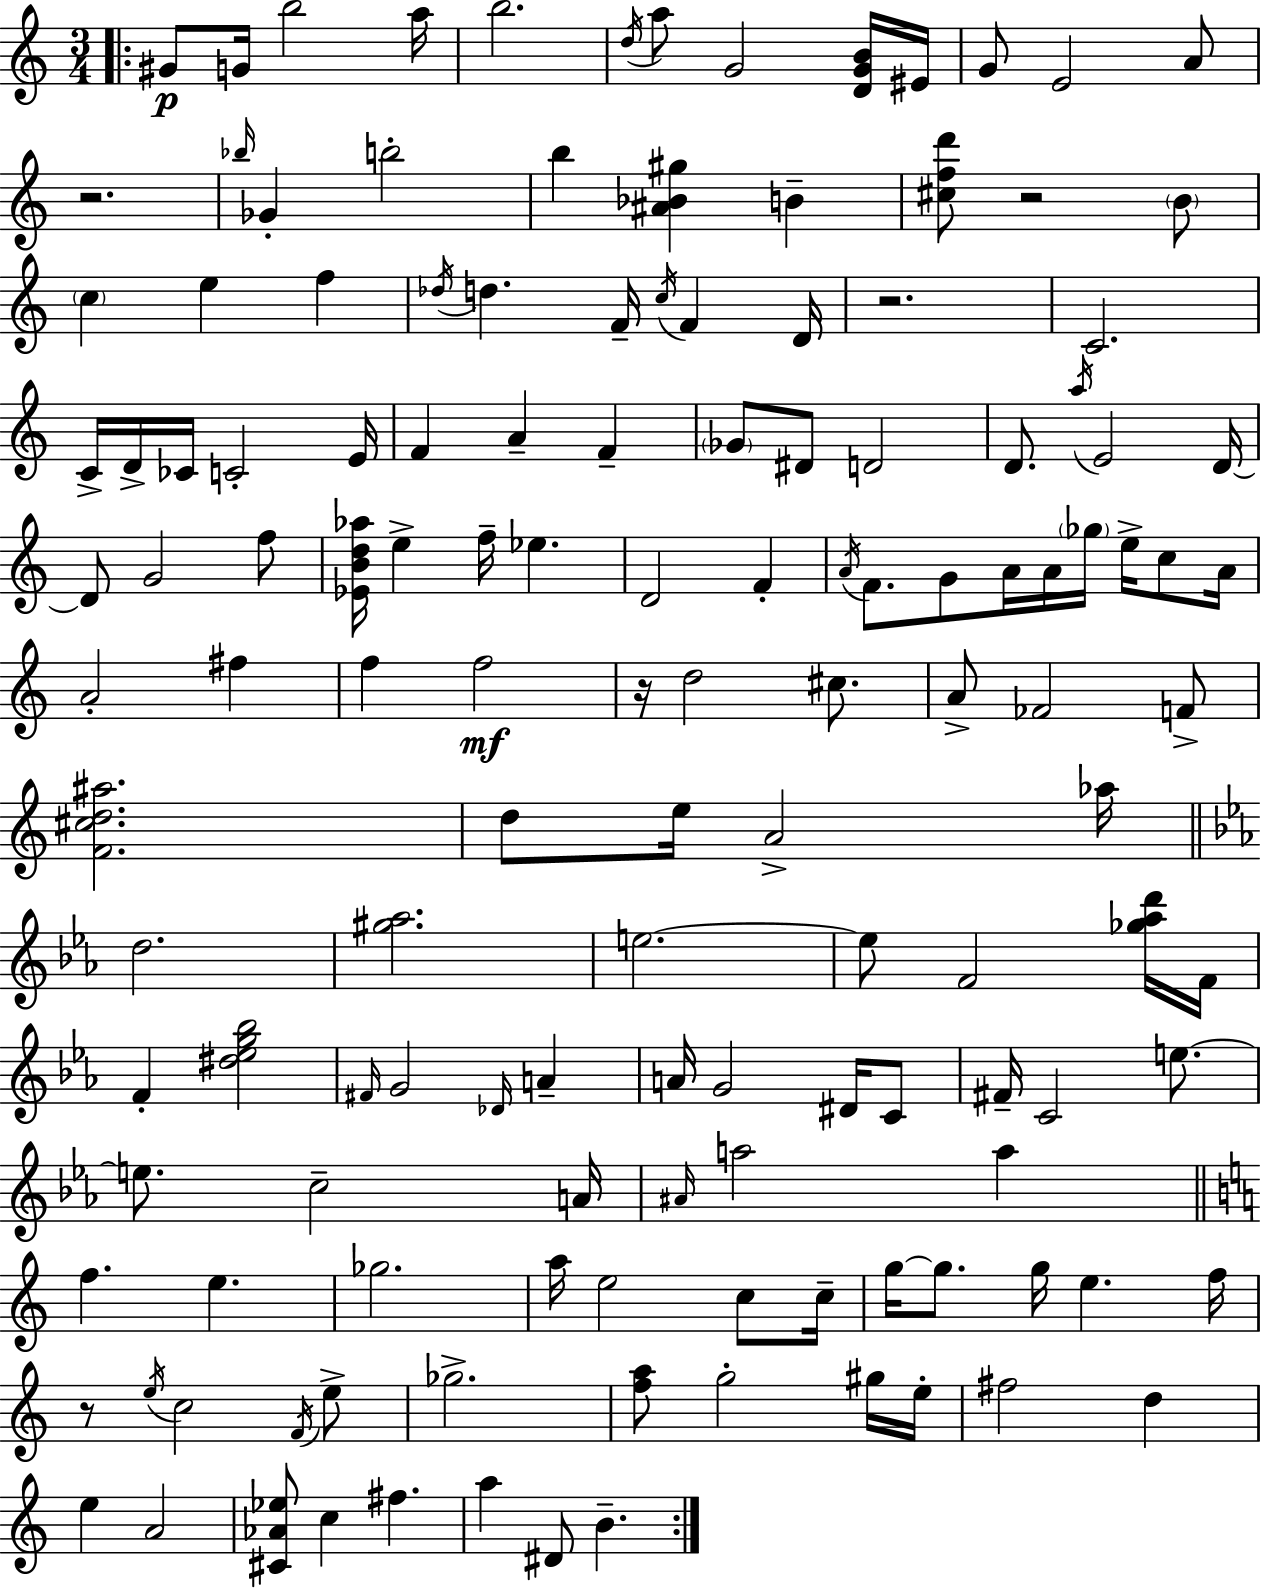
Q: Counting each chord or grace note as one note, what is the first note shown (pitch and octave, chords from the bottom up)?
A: G#4